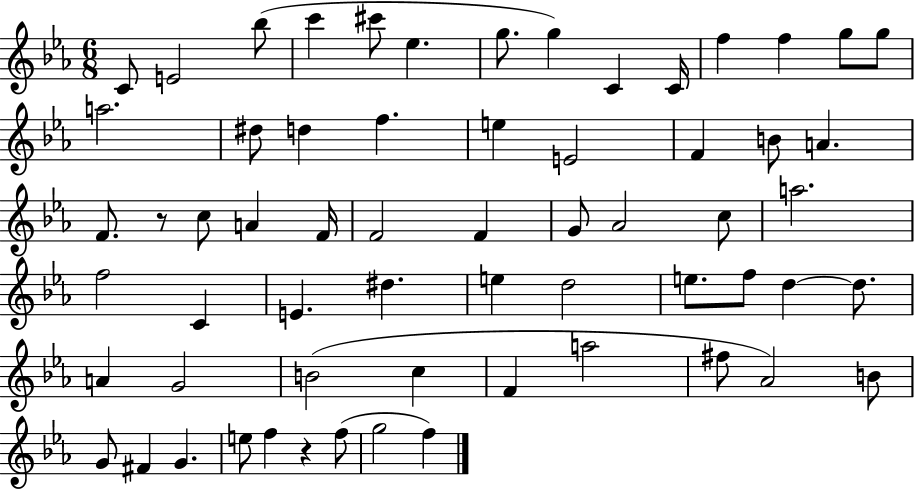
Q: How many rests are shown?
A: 2